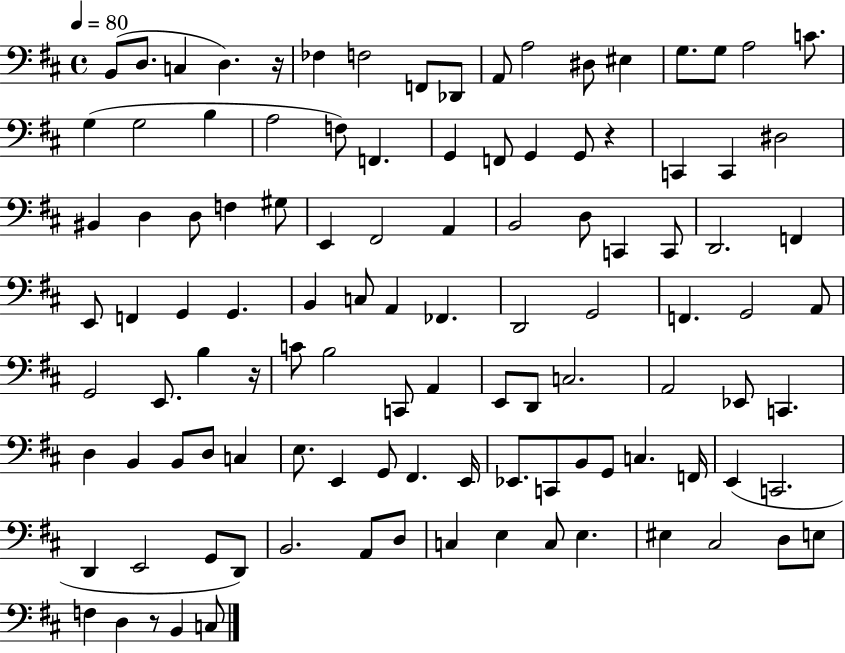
X:1
T:
M:C
L:1/8
Q:1/4=80
K:D clef=bass
(B,, D,3/2 =C,2 D,3) z/2 | _F,2 =F,4 =F,, _D,, | A,, A,4 ^D, ^E,2 | G,3/2 G, A,4 =C3/2 |
(G,2 G,4 B,2 | A,4 =F,) =F,,3 | G,,2 =F,, G,,2 G,, z2 | =C,,2 =C,,2 ^D,4 |
^B,,2 D,2 D, =F,2 ^G, | E,,2 F,,4 A,,2 | B,,4 D, =C,,2 =C,, | D,,6 =F,,2 |
E,, =F,,2 G,,2 G,,3 | B,,2 =C, A,,2 _F,,3 | D,,4 G,,4 | =F,,3 G,,4 A,, |
G,,4 E,,3/2 B,2 z/2 | =C B,4 =C,, A,,2 | E,, D,, =C,6 | A,,4 _E,, =C,,3 |
D,2 B,,2 B,, D, =C,2 | E,3/2 E,,2 G,, F,,3 E,,/2 | _E,,3/2 =C,, B,, G,, =C,3 =F,,/2 | (E,,2 =C,,6 |
D,,2 E,,4 G,, D,,) | B,,6 A,, D, | =C,2 E,2 =C, E,3 | ^E,2 C,4 D, =E, |
=F,2 D,2 z B,,2 =C, |]